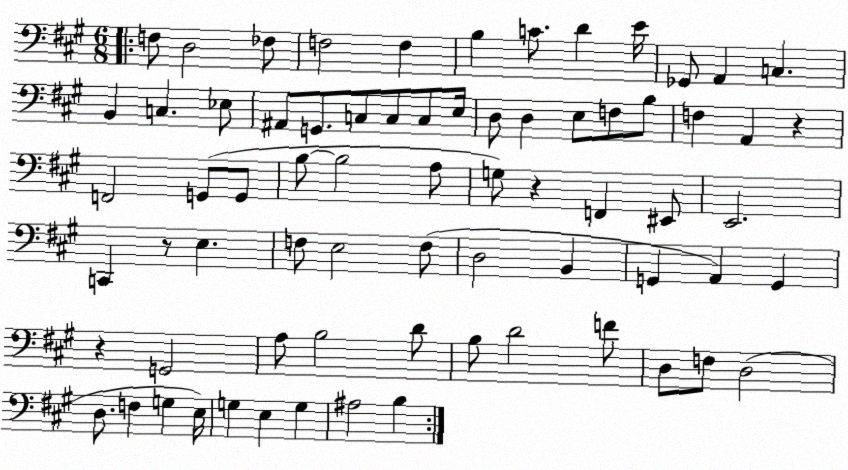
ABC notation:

X:1
T:
M:6/8
L:1/8
K:A clef=bass
|: =F, D,4 _F, | =F,4 =F,2 | B,2 =C3/2 D2 E/2 | _G,, A,,2 =C,3 |
B,,2 =C,3 _E, | ^A,, =G,,3/2 =C, =C, =C, E,/2 | D, D,2 E, =F, B, | =F,2 A,,2 z2 |
=F,,4 (=G,, =G,, | B,- B,4 A, | =G,) z2 =F,,2 ^E,, | E,,6 |
=C,,2 z E,3 | =F, E,4 (=F, | D,4 B,,2 | =G,,2 A,,2) =G,,2 |
z2 =G,,4 | A, B,4 D | B, D4 =F | D, =F, (D,4 |
D,3/2 =F,2 =G,2 E,/2) | =G,2 E,2 =G,2 | ^A,4 B,2 :|